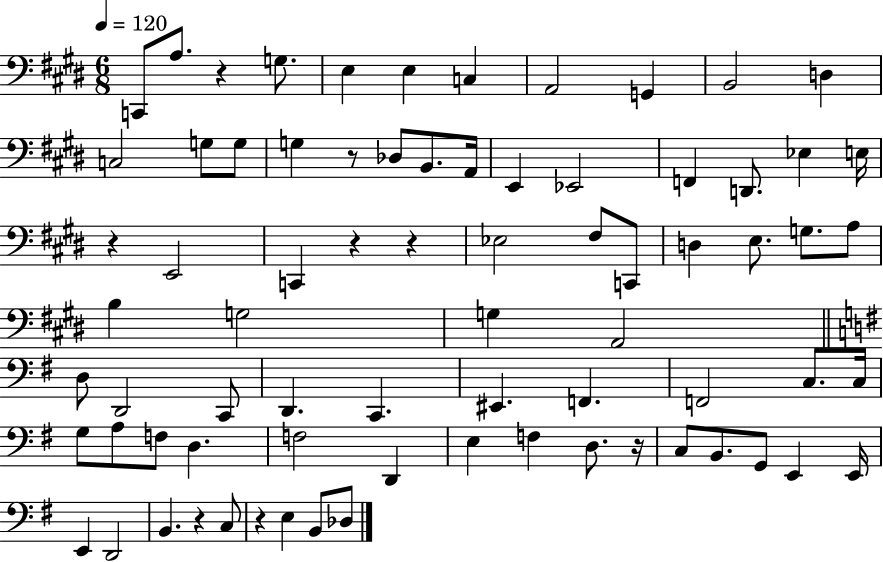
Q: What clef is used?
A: bass